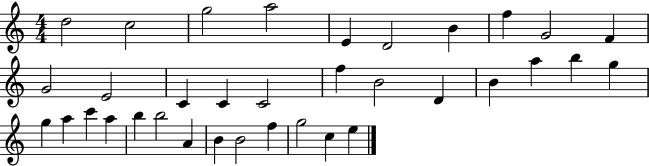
{
  \clef treble
  \numericTimeSignature
  \time 4/4
  \key c \major
  d''2 c''2 | g''2 a''2 | e'4 d'2 b'4 | f''4 g'2 f'4 | \break g'2 e'2 | c'4 c'4 c'2 | f''4 b'2 d'4 | b'4 a''4 b''4 g''4 | \break g''4 a''4 c'''4 a''4 | b''4 b''2 a'4 | b'4 b'2 f''4 | g''2 c''4 e''4 | \break \bar "|."
}